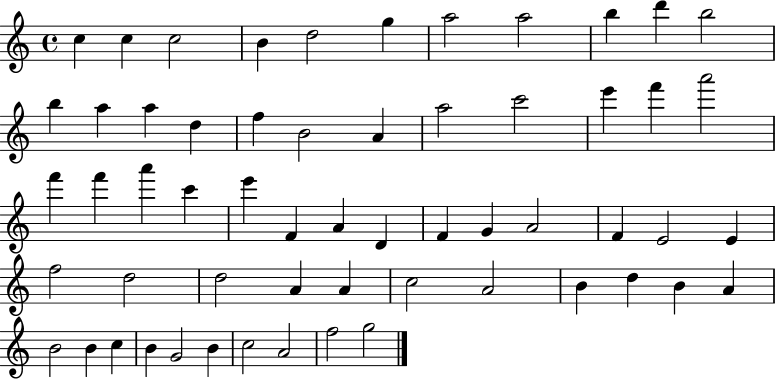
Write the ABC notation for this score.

X:1
T:
M:C
L:1/8
K:C
c2 c2 c4 | B2 d4 g2 | a4 a4 | b2 d'2 b4 |
b2 a2 a2 d2 | f2 B4 A2 | a4 c'4 | e'2 f'2 a'4 |
f'2 f'2 a'2 c'2 | e'2 F2 A2 D2 | F2 G2 A4 | F2 E4 E2 |
f4 d4 | d4 A2 A2 | c4 A4 | B2 d2 B2 A2 |
B4 B2 c2 | B2 G4 B2 | c4 A4 | f4 g4 |]